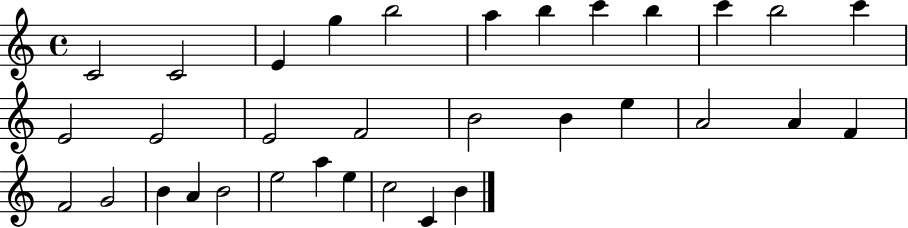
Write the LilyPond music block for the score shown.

{
  \clef treble
  \time 4/4
  \defaultTimeSignature
  \key c \major
  c'2 c'2 | e'4 g''4 b''2 | a''4 b''4 c'''4 b''4 | c'''4 b''2 c'''4 | \break e'2 e'2 | e'2 f'2 | b'2 b'4 e''4 | a'2 a'4 f'4 | \break f'2 g'2 | b'4 a'4 b'2 | e''2 a''4 e''4 | c''2 c'4 b'4 | \break \bar "|."
}